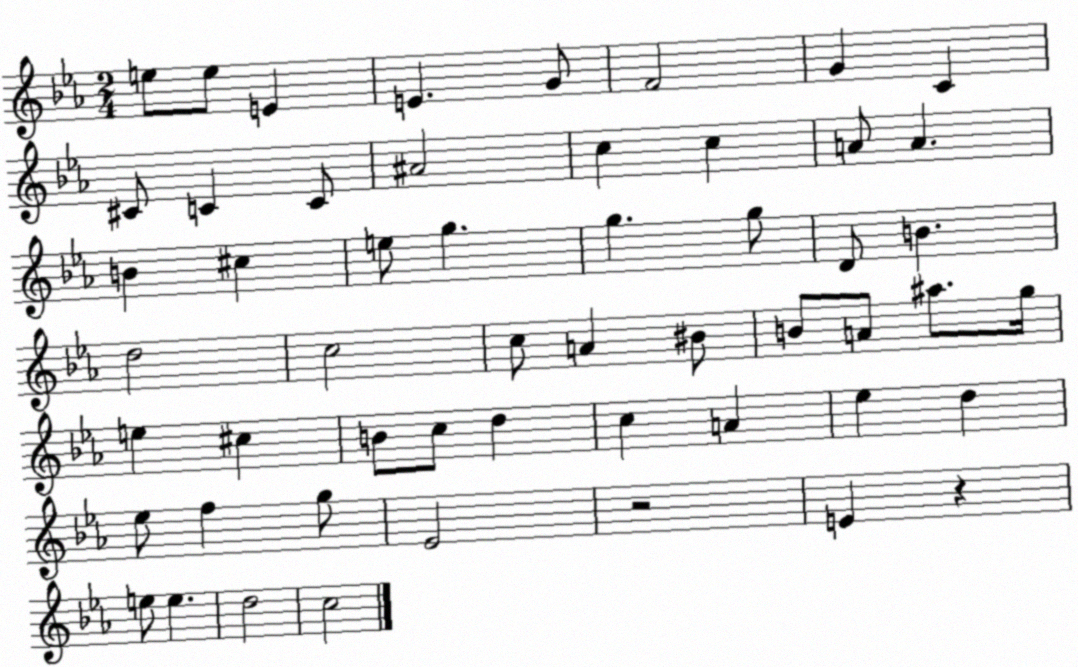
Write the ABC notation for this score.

X:1
T:
M:2/4
L:1/8
K:Eb
=e =e =E2 | =E3 G | F4 | G2 C2 |
^C =C2 =C | ^A4 | c2 c2 | =A =A3 |
=B2 ^c2 | =e g3 | g3 g | D =B3 |
d4 | c4 | c =A2 ^B | =B =A ^a3/2 g/2 |
=e2 ^c2 | =B c d2 | c2 =A2 | e2 d2 |
e f2 g | E4 | z4 | =E2 z2 |
=e =e3 | d4 | c4 |]